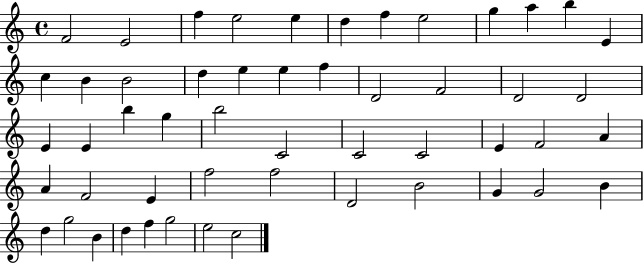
F4/h E4/h F5/q E5/h E5/q D5/q F5/q E5/h G5/q A5/q B5/q E4/q C5/q B4/q B4/h D5/q E5/q E5/q F5/q D4/h F4/h D4/h D4/h E4/q E4/q B5/q G5/q B5/h C4/h C4/h C4/h E4/q F4/h A4/q A4/q F4/h E4/q F5/h F5/h D4/h B4/h G4/q G4/h B4/q D5/q G5/h B4/q D5/q F5/q G5/h E5/h C5/h